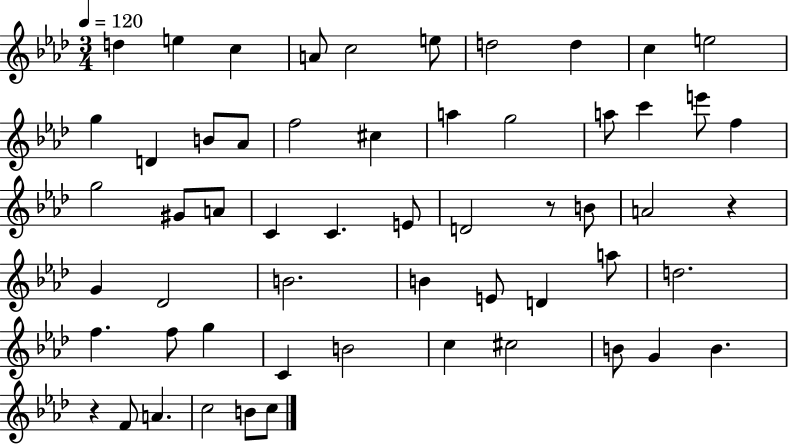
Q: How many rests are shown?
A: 3